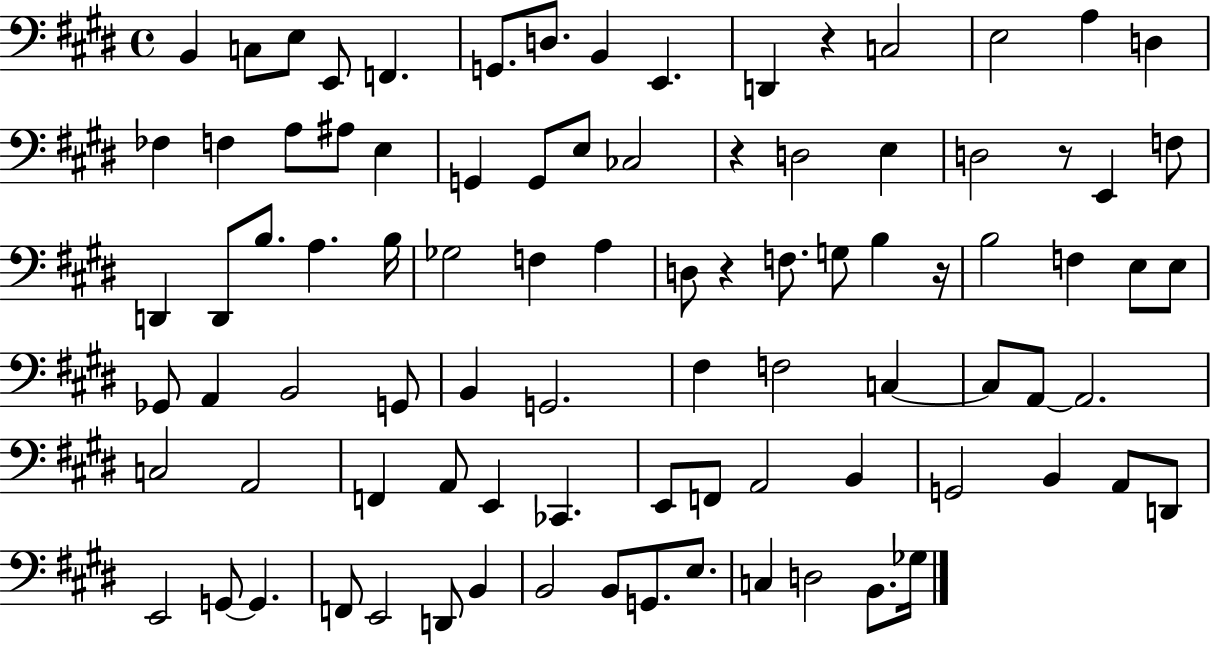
X:1
T:
M:C
L:1/8
K:E clef=bass
B,,2 =C, E, E,, =F,,3 | =G,,3/2 =D,3/2 B,,2 E,,3 | =D,,2 z2 =C,4 | E,4 A,2 =D,2 |
_F,2 =F,2 A, ^A, E,2 | =G,,2 =G,, E, _C,4 | z2 =D,4 E,2 | =D,4 z E,,2 =F, |
=D,,2 =D,, B,3/2 A,3 B,/2 | _G,4 =F,2 A,2 | =D, z2 =F,3/2 =G, B,2 z/2 | B,4 =F,2 E, E, |
_G,, A,,2 B,,4 =G,, | B,,2 =G,,6 | F,2 =F,4 =C,2- | =C, A,,- A,,6 |
=C,4 A,,4 | =F,,2 A,, E,,2 _C,,3 | E,, =F,, A,,4 B,,2 | =G,,4 B,,2 A,, =D,, |
E,,4 =G,,- =G,,3 | =F,, E,,4 =D,, B,,2 | B,,4 B,, =G,,3/2 E,3/2 | =C,2 =D,4 B,,3/2 _G,/2 |]